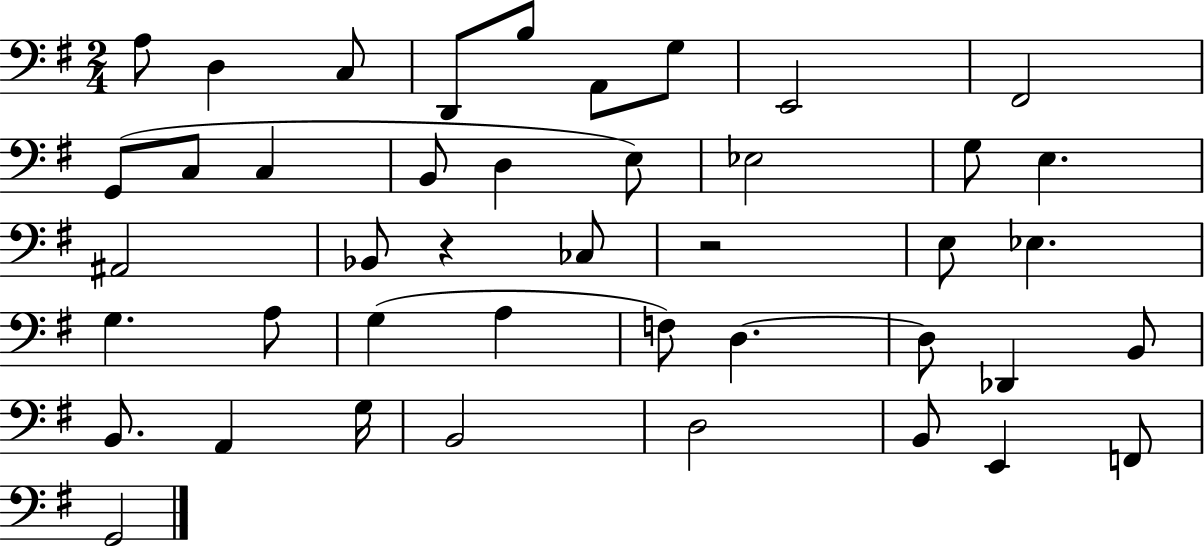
{
  \clef bass
  \numericTimeSignature
  \time 2/4
  \key g \major
  a8 d4 c8 | d,8 b8 a,8 g8 | e,2 | fis,2 | \break g,8( c8 c4 | b,8 d4 e8) | ees2 | g8 e4. | \break ais,2 | bes,8 r4 ces8 | r2 | e8 ees4. | \break g4. a8 | g4( a4 | f8) d4.~ | d8 des,4 b,8 | \break b,8. a,4 g16 | b,2 | d2 | b,8 e,4 f,8 | \break g,2 | \bar "|."
}